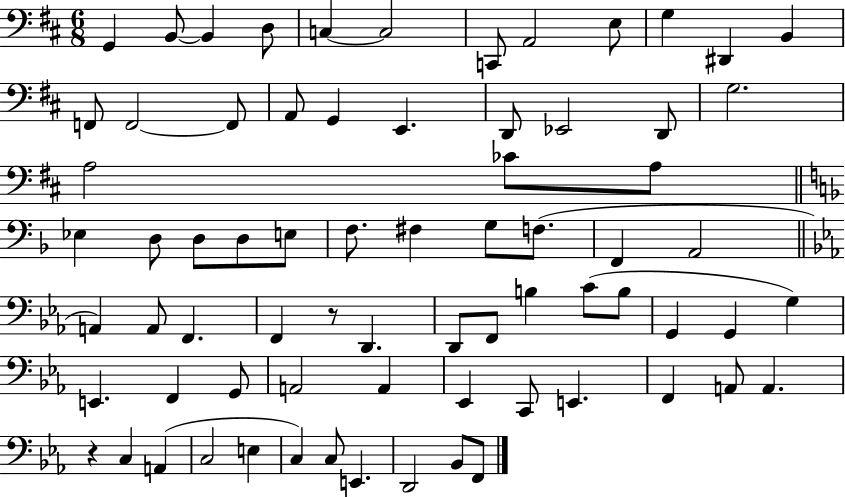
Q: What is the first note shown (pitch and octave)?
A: G2